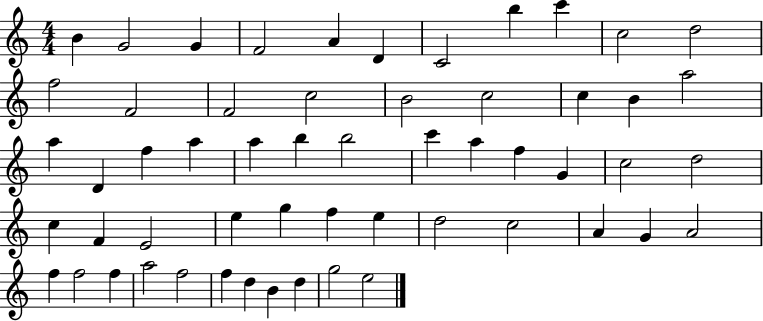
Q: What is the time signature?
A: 4/4